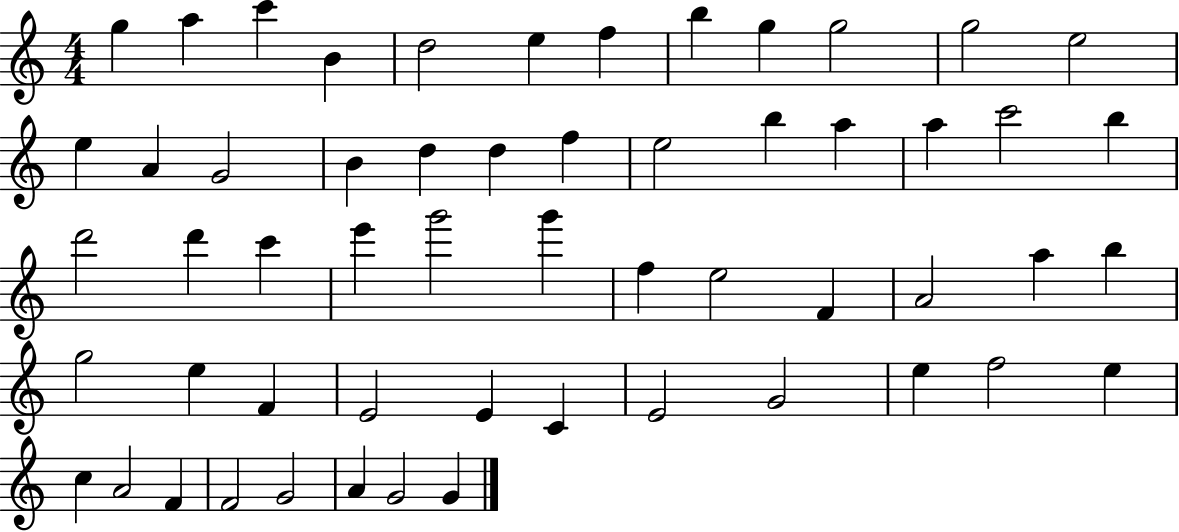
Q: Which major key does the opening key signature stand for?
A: C major